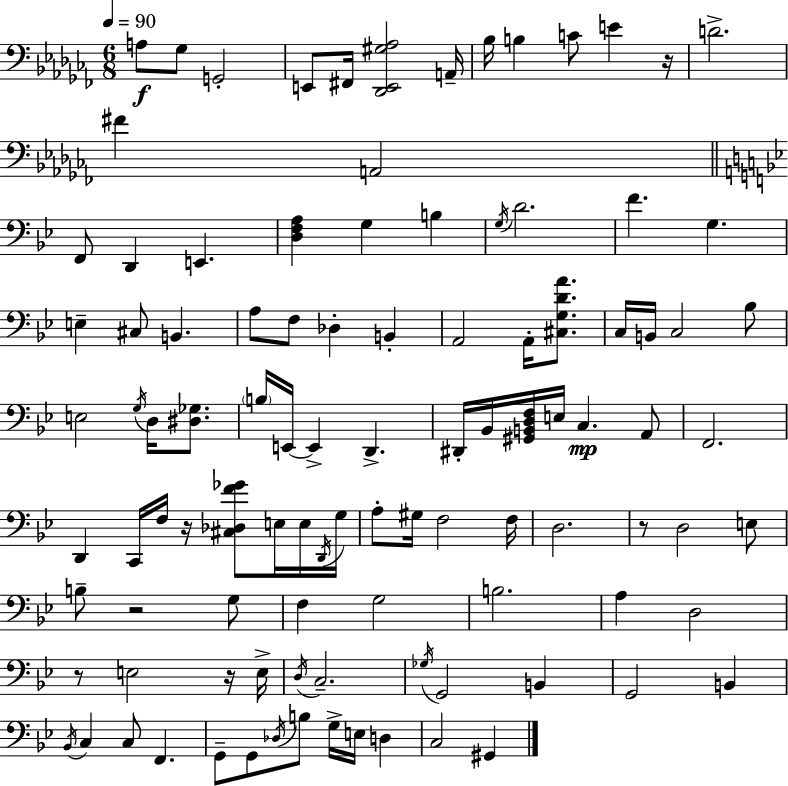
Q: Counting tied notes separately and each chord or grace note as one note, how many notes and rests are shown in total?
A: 103